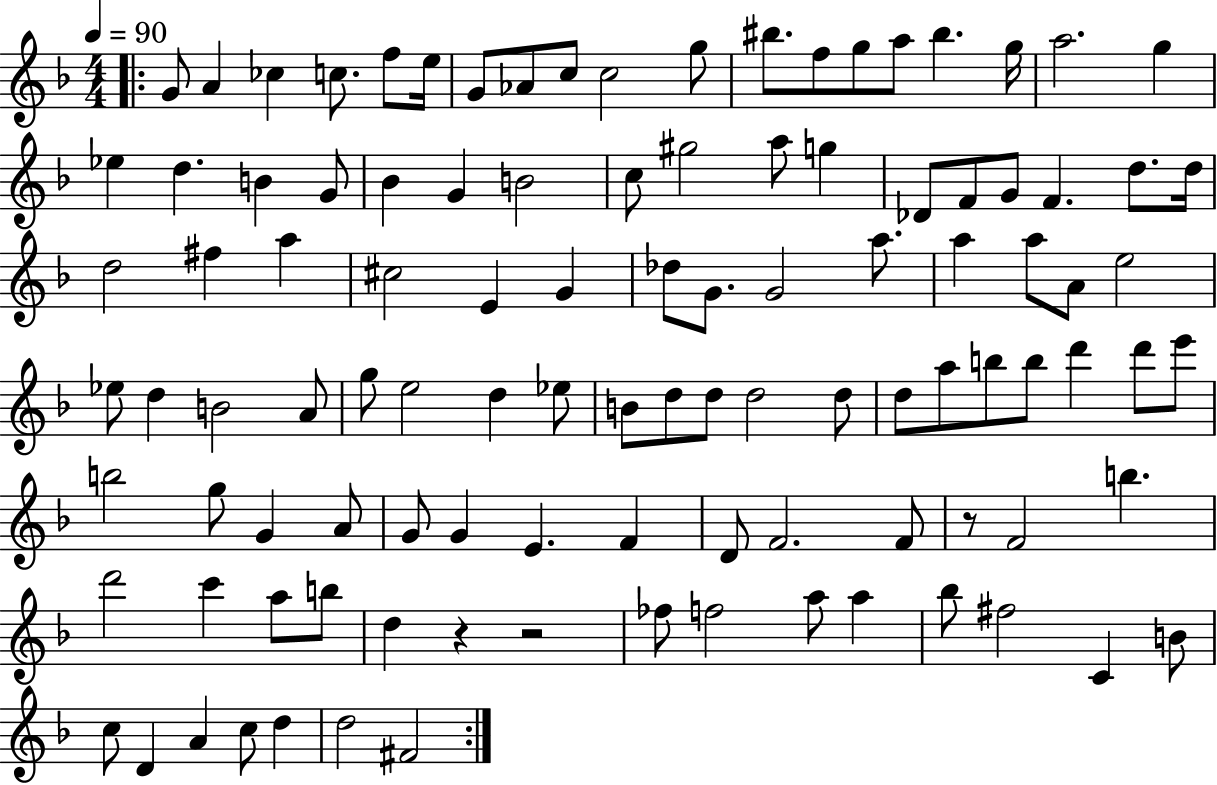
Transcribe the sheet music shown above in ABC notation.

X:1
T:
M:4/4
L:1/8
Q:1/4=90
K:F
|: G A2 _c2 =c3/2 f e/2 | G _A c c4 g | ^b3/2 f g a ^b3 g/2 | a6 g2 |
_e2 d3 =B2 G | B2 G2 =B4 | c ^g4 a =g2 | _D F G F3 =d3/2 =d/2 |
d4 ^f2 a2 | ^c4 E2 G2 | _d G3/2 G4 a3/2 | a2 a A e4 |
_e d2 =B4 A | g e4 d2 _e | =B d d d4 d | d a =b =b d'2 d' e' |
=b4 g G2 A | G G2 E3 F2 | D F6 F | z F4 =b3 |
d'4 c'2 a =b | d2 z2 z4 | _f =f4 a a2 | b ^f4 C2 =B |
c D2 A2 c d2 | d4 ^F4 :|